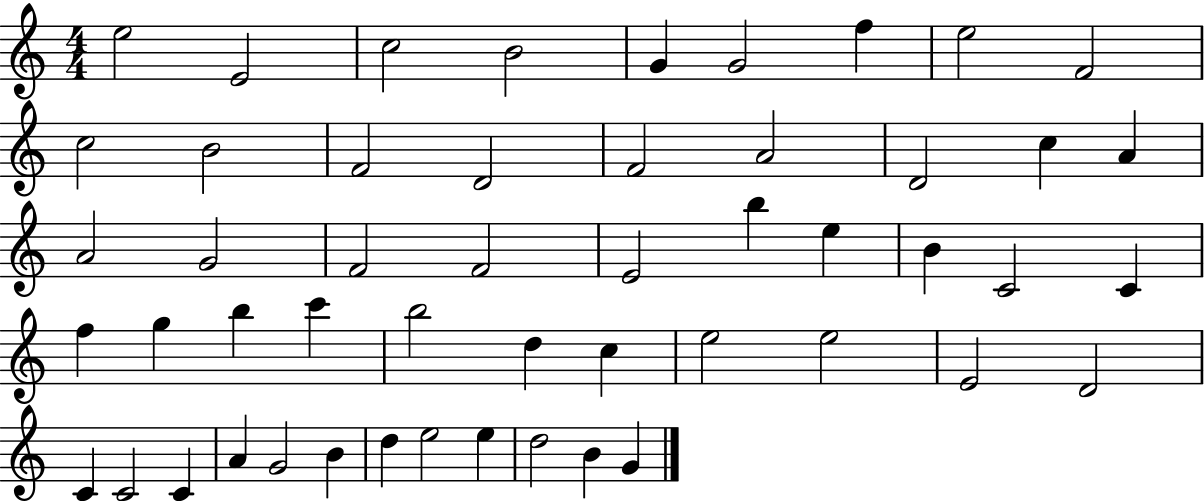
X:1
T:
M:4/4
L:1/8
K:C
e4 E4 | c4 B4 | G2 G4 f2 | e4 F4 |
c4 B4 | F4 D4 | F4 A4 | D4 c2 A2 |
A4 G4 | F4 F4 | E4 b2 e2 | B2 C4 C2 |
f2 g2 b2 c'2 | b4 d2 c2 | e4 e4 | E4 D4 |
C2 C4 C2 | A2 G4 B2 | d2 e4 e2 | d4 B2 G2 |]